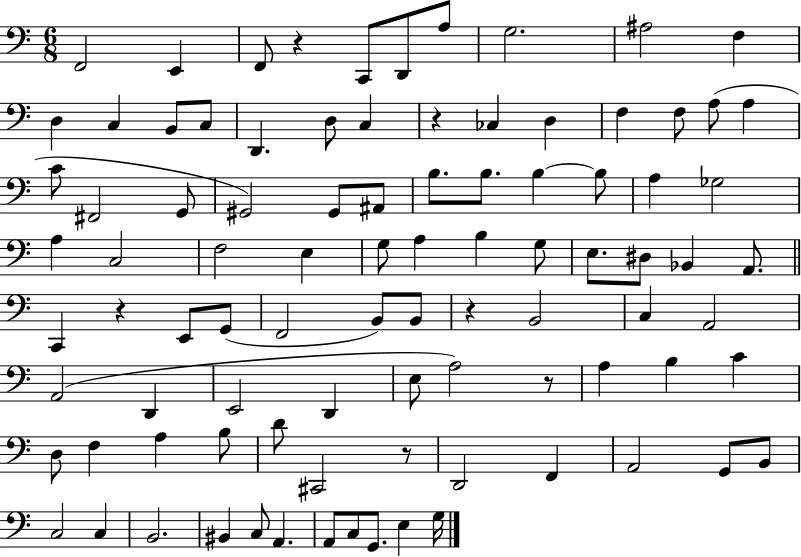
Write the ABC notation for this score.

X:1
T:
M:6/8
L:1/8
K:C clef=bass
F,,4 E,,2 | F,, z2 C,, D,, A, | G,6 | ^A,4 F,2 |
D,2 C,2 B,, C, | D,,3 D, C,2 | z2 _C,2 D,2 | F,2 F, (A, A,2 |
C ^F,,4 G,, | ^G,,4) ^G,, ^A,, | B,3/2 B,3/2 B,2- B, | A,2 _G,4 |
A,2 C,4 | F,4 E,2 | G, A,2 B,2 G, | E,3/2 ^D, _B,,2 A,,3/2 ||
K:C clef=bass
C,,2 z2 E,, (G,, | F,,4 B,,) B,, | z2 B,,4 | C,2 A,,4 |
(A,,4 D,,2 | E,,4 D,,2 | E, A,4) z | A,2 B,2 C2 |
D, F,2 A,2 B, | D ^C,,4 z | D,,4 F,,2 | A,,4 G,, B,, |
C,4 C,2 | B,,6 | ^B,,2 C, A,,3 | A,, C, G,,3/2 E,2 G,/2 |]